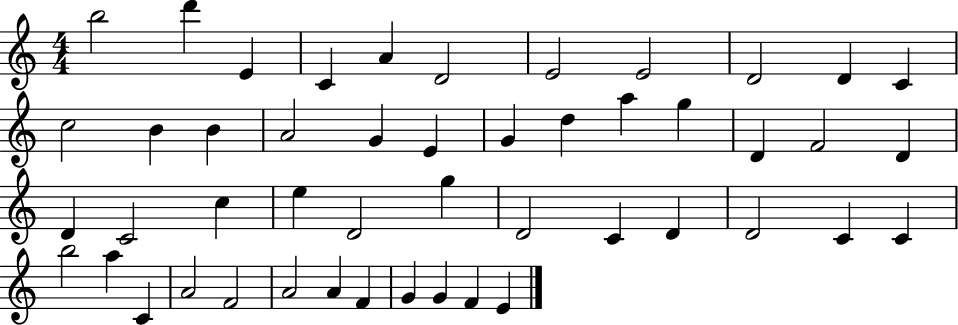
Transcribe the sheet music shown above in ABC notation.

X:1
T:
M:4/4
L:1/8
K:C
b4 d'2 E2 | C2 A2 D4 | E4 E4 | D4 D2 C2 |
c4 B2 B2 | A4 G2 E2 | G2 d2 a2 g2 | D2 F4 D2 |
D2 C4 c2 | e2 D4 g2 | D4 C2 D2 | D4 C2 C2 |
b4 a2 C2 | A4 F4 | A4 A2 F2 | G2 G2 F2 E2 |]